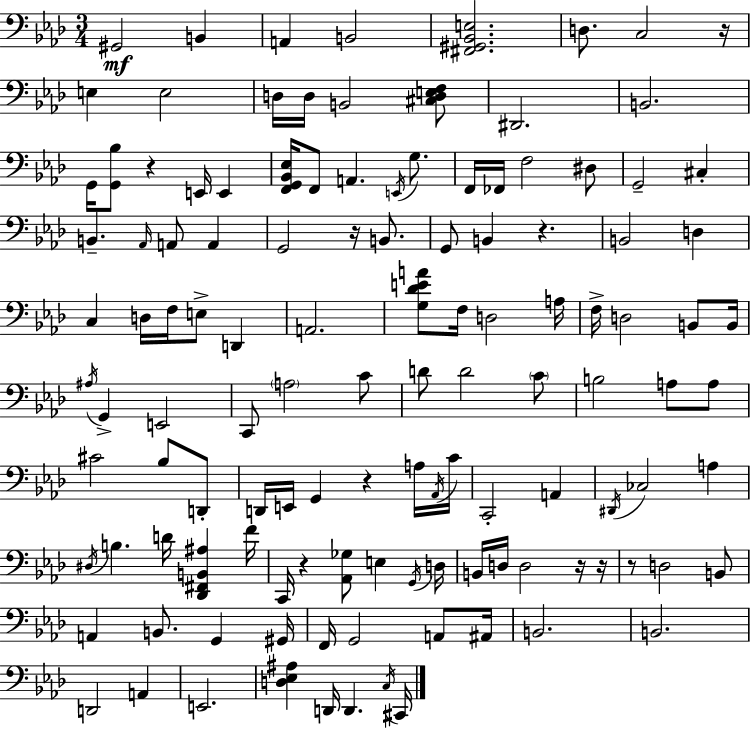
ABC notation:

X:1
T:
M:3/4
L:1/8
K:Ab clef=bass
!mf!^G,,4 =B,,2 | =A,,2 =B,,4 | [^F,,^G,,B,,=E,]6 | =D,3/2 C,4 z/2 |
=E,2 =E,4 | =D,/2 =D,/2 =B,,4 [^C,=D,=E,F,] | ^D,,6 | =B,,6 |
G,,/2 [G,,B,] z2 =E,,/2 =E,,2 | [F,,G,,B,,E,]/2 F,, =A,,3 {/=E,,/2} G,3/2 | F,,/2 _F,,/2 =F,4 ^D, | !tenuto!G,,4 .^C,2 |
!tenuto!=B,,3 {A,,/2} =A,, =A,,2 | G,,4 z/2 =B,,3/2 | G,, =B,,2 z3 | =B,,4 =D,2 |
C,2 =D,/2 F,/2 !accent!=E, =D,,2 | =A,,6 | [G,D=E=A] F,/2 =D,4 =A,/2 | !accent!F,/2 =D,4 =B,, =B,,/2 |
{/^A,/2} !accent!G,,2 =E,,4 | C,, =A,4 C | =D =D4 C | =B,4 =A, =A, |
^C4 B, .=D,, | =D,,/2 =E,,/2 G,,2 z2 =A,/2 {/_A,,/2} C/2 | .C,,4 =A,,2 | {/^D,,/2} _C,4 =A,2 |
{/^D,/2} =B,3 =D/2 [_D,,^F,,=B,,^A,]2 =F/2 | C,,/2 z2 [A,,_G,] =E,2 {/=G,,/2} =D,/2 | =B,,/2 =D,/2 =D,4 z/2 z/2 | z =D,4 =B,, |
=A,,2 =B,,3/2 G,,2 ^G,,/2 | F,,/2 G,,4 =A,, ^A,,/2 | =B,,6 | =B,,6 |
=D,,4 =A,,2 | =E,,6 | [=D,E,^A,]2 =D,,/2 =D,,3 {/C,/2} ^C,,/2 |]